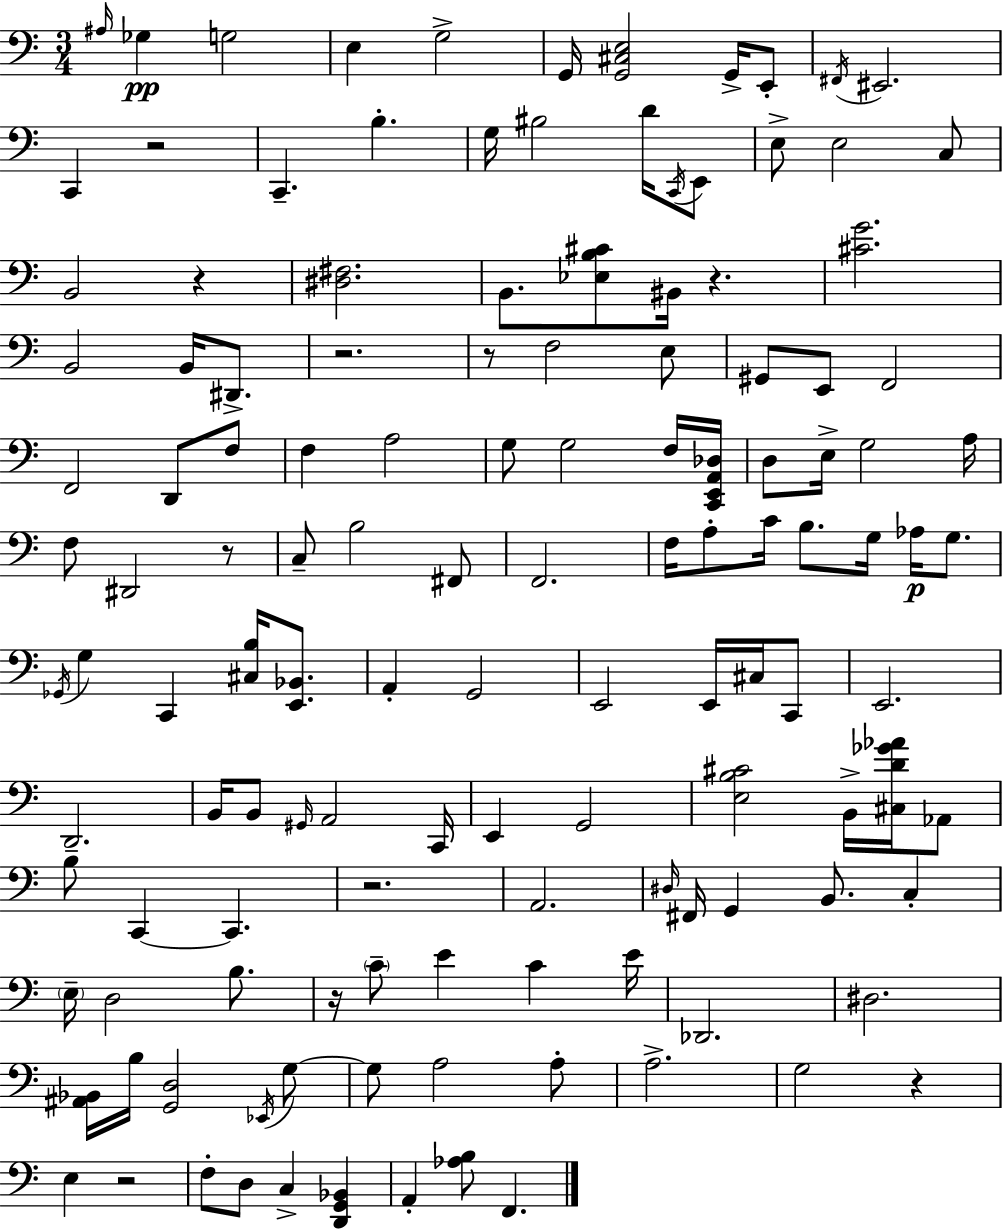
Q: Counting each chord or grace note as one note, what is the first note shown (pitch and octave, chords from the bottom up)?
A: A#3